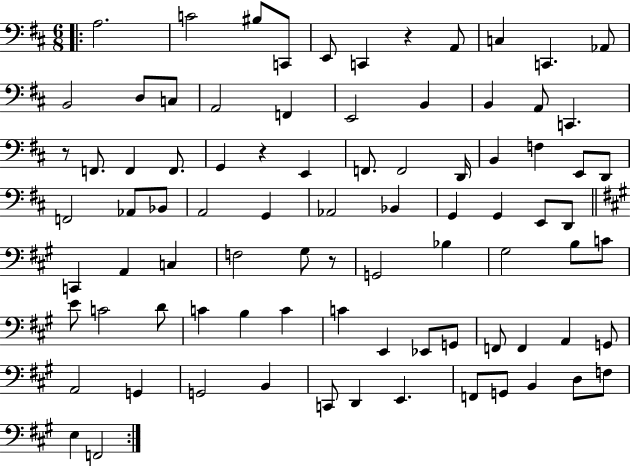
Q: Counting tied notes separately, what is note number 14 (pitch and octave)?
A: A2